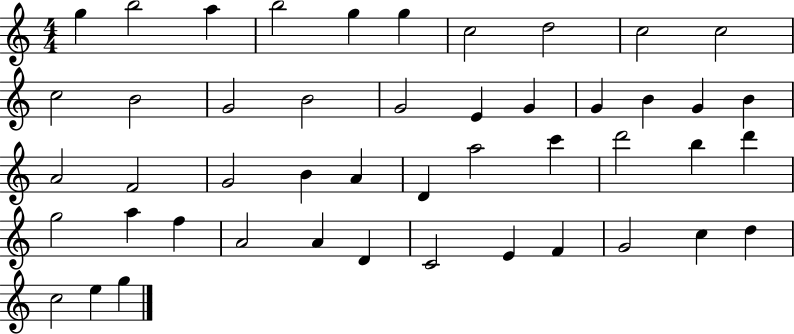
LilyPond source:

{
  \clef treble
  \numericTimeSignature
  \time 4/4
  \key c \major
  g''4 b''2 a''4 | b''2 g''4 g''4 | c''2 d''2 | c''2 c''2 | \break c''2 b'2 | g'2 b'2 | g'2 e'4 g'4 | g'4 b'4 g'4 b'4 | \break a'2 f'2 | g'2 b'4 a'4 | d'4 a''2 c'''4 | d'''2 b''4 d'''4 | \break g''2 a''4 f''4 | a'2 a'4 d'4 | c'2 e'4 f'4 | g'2 c''4 d''4 | \break c''2 e''4 g''4 | \bar "|."
}